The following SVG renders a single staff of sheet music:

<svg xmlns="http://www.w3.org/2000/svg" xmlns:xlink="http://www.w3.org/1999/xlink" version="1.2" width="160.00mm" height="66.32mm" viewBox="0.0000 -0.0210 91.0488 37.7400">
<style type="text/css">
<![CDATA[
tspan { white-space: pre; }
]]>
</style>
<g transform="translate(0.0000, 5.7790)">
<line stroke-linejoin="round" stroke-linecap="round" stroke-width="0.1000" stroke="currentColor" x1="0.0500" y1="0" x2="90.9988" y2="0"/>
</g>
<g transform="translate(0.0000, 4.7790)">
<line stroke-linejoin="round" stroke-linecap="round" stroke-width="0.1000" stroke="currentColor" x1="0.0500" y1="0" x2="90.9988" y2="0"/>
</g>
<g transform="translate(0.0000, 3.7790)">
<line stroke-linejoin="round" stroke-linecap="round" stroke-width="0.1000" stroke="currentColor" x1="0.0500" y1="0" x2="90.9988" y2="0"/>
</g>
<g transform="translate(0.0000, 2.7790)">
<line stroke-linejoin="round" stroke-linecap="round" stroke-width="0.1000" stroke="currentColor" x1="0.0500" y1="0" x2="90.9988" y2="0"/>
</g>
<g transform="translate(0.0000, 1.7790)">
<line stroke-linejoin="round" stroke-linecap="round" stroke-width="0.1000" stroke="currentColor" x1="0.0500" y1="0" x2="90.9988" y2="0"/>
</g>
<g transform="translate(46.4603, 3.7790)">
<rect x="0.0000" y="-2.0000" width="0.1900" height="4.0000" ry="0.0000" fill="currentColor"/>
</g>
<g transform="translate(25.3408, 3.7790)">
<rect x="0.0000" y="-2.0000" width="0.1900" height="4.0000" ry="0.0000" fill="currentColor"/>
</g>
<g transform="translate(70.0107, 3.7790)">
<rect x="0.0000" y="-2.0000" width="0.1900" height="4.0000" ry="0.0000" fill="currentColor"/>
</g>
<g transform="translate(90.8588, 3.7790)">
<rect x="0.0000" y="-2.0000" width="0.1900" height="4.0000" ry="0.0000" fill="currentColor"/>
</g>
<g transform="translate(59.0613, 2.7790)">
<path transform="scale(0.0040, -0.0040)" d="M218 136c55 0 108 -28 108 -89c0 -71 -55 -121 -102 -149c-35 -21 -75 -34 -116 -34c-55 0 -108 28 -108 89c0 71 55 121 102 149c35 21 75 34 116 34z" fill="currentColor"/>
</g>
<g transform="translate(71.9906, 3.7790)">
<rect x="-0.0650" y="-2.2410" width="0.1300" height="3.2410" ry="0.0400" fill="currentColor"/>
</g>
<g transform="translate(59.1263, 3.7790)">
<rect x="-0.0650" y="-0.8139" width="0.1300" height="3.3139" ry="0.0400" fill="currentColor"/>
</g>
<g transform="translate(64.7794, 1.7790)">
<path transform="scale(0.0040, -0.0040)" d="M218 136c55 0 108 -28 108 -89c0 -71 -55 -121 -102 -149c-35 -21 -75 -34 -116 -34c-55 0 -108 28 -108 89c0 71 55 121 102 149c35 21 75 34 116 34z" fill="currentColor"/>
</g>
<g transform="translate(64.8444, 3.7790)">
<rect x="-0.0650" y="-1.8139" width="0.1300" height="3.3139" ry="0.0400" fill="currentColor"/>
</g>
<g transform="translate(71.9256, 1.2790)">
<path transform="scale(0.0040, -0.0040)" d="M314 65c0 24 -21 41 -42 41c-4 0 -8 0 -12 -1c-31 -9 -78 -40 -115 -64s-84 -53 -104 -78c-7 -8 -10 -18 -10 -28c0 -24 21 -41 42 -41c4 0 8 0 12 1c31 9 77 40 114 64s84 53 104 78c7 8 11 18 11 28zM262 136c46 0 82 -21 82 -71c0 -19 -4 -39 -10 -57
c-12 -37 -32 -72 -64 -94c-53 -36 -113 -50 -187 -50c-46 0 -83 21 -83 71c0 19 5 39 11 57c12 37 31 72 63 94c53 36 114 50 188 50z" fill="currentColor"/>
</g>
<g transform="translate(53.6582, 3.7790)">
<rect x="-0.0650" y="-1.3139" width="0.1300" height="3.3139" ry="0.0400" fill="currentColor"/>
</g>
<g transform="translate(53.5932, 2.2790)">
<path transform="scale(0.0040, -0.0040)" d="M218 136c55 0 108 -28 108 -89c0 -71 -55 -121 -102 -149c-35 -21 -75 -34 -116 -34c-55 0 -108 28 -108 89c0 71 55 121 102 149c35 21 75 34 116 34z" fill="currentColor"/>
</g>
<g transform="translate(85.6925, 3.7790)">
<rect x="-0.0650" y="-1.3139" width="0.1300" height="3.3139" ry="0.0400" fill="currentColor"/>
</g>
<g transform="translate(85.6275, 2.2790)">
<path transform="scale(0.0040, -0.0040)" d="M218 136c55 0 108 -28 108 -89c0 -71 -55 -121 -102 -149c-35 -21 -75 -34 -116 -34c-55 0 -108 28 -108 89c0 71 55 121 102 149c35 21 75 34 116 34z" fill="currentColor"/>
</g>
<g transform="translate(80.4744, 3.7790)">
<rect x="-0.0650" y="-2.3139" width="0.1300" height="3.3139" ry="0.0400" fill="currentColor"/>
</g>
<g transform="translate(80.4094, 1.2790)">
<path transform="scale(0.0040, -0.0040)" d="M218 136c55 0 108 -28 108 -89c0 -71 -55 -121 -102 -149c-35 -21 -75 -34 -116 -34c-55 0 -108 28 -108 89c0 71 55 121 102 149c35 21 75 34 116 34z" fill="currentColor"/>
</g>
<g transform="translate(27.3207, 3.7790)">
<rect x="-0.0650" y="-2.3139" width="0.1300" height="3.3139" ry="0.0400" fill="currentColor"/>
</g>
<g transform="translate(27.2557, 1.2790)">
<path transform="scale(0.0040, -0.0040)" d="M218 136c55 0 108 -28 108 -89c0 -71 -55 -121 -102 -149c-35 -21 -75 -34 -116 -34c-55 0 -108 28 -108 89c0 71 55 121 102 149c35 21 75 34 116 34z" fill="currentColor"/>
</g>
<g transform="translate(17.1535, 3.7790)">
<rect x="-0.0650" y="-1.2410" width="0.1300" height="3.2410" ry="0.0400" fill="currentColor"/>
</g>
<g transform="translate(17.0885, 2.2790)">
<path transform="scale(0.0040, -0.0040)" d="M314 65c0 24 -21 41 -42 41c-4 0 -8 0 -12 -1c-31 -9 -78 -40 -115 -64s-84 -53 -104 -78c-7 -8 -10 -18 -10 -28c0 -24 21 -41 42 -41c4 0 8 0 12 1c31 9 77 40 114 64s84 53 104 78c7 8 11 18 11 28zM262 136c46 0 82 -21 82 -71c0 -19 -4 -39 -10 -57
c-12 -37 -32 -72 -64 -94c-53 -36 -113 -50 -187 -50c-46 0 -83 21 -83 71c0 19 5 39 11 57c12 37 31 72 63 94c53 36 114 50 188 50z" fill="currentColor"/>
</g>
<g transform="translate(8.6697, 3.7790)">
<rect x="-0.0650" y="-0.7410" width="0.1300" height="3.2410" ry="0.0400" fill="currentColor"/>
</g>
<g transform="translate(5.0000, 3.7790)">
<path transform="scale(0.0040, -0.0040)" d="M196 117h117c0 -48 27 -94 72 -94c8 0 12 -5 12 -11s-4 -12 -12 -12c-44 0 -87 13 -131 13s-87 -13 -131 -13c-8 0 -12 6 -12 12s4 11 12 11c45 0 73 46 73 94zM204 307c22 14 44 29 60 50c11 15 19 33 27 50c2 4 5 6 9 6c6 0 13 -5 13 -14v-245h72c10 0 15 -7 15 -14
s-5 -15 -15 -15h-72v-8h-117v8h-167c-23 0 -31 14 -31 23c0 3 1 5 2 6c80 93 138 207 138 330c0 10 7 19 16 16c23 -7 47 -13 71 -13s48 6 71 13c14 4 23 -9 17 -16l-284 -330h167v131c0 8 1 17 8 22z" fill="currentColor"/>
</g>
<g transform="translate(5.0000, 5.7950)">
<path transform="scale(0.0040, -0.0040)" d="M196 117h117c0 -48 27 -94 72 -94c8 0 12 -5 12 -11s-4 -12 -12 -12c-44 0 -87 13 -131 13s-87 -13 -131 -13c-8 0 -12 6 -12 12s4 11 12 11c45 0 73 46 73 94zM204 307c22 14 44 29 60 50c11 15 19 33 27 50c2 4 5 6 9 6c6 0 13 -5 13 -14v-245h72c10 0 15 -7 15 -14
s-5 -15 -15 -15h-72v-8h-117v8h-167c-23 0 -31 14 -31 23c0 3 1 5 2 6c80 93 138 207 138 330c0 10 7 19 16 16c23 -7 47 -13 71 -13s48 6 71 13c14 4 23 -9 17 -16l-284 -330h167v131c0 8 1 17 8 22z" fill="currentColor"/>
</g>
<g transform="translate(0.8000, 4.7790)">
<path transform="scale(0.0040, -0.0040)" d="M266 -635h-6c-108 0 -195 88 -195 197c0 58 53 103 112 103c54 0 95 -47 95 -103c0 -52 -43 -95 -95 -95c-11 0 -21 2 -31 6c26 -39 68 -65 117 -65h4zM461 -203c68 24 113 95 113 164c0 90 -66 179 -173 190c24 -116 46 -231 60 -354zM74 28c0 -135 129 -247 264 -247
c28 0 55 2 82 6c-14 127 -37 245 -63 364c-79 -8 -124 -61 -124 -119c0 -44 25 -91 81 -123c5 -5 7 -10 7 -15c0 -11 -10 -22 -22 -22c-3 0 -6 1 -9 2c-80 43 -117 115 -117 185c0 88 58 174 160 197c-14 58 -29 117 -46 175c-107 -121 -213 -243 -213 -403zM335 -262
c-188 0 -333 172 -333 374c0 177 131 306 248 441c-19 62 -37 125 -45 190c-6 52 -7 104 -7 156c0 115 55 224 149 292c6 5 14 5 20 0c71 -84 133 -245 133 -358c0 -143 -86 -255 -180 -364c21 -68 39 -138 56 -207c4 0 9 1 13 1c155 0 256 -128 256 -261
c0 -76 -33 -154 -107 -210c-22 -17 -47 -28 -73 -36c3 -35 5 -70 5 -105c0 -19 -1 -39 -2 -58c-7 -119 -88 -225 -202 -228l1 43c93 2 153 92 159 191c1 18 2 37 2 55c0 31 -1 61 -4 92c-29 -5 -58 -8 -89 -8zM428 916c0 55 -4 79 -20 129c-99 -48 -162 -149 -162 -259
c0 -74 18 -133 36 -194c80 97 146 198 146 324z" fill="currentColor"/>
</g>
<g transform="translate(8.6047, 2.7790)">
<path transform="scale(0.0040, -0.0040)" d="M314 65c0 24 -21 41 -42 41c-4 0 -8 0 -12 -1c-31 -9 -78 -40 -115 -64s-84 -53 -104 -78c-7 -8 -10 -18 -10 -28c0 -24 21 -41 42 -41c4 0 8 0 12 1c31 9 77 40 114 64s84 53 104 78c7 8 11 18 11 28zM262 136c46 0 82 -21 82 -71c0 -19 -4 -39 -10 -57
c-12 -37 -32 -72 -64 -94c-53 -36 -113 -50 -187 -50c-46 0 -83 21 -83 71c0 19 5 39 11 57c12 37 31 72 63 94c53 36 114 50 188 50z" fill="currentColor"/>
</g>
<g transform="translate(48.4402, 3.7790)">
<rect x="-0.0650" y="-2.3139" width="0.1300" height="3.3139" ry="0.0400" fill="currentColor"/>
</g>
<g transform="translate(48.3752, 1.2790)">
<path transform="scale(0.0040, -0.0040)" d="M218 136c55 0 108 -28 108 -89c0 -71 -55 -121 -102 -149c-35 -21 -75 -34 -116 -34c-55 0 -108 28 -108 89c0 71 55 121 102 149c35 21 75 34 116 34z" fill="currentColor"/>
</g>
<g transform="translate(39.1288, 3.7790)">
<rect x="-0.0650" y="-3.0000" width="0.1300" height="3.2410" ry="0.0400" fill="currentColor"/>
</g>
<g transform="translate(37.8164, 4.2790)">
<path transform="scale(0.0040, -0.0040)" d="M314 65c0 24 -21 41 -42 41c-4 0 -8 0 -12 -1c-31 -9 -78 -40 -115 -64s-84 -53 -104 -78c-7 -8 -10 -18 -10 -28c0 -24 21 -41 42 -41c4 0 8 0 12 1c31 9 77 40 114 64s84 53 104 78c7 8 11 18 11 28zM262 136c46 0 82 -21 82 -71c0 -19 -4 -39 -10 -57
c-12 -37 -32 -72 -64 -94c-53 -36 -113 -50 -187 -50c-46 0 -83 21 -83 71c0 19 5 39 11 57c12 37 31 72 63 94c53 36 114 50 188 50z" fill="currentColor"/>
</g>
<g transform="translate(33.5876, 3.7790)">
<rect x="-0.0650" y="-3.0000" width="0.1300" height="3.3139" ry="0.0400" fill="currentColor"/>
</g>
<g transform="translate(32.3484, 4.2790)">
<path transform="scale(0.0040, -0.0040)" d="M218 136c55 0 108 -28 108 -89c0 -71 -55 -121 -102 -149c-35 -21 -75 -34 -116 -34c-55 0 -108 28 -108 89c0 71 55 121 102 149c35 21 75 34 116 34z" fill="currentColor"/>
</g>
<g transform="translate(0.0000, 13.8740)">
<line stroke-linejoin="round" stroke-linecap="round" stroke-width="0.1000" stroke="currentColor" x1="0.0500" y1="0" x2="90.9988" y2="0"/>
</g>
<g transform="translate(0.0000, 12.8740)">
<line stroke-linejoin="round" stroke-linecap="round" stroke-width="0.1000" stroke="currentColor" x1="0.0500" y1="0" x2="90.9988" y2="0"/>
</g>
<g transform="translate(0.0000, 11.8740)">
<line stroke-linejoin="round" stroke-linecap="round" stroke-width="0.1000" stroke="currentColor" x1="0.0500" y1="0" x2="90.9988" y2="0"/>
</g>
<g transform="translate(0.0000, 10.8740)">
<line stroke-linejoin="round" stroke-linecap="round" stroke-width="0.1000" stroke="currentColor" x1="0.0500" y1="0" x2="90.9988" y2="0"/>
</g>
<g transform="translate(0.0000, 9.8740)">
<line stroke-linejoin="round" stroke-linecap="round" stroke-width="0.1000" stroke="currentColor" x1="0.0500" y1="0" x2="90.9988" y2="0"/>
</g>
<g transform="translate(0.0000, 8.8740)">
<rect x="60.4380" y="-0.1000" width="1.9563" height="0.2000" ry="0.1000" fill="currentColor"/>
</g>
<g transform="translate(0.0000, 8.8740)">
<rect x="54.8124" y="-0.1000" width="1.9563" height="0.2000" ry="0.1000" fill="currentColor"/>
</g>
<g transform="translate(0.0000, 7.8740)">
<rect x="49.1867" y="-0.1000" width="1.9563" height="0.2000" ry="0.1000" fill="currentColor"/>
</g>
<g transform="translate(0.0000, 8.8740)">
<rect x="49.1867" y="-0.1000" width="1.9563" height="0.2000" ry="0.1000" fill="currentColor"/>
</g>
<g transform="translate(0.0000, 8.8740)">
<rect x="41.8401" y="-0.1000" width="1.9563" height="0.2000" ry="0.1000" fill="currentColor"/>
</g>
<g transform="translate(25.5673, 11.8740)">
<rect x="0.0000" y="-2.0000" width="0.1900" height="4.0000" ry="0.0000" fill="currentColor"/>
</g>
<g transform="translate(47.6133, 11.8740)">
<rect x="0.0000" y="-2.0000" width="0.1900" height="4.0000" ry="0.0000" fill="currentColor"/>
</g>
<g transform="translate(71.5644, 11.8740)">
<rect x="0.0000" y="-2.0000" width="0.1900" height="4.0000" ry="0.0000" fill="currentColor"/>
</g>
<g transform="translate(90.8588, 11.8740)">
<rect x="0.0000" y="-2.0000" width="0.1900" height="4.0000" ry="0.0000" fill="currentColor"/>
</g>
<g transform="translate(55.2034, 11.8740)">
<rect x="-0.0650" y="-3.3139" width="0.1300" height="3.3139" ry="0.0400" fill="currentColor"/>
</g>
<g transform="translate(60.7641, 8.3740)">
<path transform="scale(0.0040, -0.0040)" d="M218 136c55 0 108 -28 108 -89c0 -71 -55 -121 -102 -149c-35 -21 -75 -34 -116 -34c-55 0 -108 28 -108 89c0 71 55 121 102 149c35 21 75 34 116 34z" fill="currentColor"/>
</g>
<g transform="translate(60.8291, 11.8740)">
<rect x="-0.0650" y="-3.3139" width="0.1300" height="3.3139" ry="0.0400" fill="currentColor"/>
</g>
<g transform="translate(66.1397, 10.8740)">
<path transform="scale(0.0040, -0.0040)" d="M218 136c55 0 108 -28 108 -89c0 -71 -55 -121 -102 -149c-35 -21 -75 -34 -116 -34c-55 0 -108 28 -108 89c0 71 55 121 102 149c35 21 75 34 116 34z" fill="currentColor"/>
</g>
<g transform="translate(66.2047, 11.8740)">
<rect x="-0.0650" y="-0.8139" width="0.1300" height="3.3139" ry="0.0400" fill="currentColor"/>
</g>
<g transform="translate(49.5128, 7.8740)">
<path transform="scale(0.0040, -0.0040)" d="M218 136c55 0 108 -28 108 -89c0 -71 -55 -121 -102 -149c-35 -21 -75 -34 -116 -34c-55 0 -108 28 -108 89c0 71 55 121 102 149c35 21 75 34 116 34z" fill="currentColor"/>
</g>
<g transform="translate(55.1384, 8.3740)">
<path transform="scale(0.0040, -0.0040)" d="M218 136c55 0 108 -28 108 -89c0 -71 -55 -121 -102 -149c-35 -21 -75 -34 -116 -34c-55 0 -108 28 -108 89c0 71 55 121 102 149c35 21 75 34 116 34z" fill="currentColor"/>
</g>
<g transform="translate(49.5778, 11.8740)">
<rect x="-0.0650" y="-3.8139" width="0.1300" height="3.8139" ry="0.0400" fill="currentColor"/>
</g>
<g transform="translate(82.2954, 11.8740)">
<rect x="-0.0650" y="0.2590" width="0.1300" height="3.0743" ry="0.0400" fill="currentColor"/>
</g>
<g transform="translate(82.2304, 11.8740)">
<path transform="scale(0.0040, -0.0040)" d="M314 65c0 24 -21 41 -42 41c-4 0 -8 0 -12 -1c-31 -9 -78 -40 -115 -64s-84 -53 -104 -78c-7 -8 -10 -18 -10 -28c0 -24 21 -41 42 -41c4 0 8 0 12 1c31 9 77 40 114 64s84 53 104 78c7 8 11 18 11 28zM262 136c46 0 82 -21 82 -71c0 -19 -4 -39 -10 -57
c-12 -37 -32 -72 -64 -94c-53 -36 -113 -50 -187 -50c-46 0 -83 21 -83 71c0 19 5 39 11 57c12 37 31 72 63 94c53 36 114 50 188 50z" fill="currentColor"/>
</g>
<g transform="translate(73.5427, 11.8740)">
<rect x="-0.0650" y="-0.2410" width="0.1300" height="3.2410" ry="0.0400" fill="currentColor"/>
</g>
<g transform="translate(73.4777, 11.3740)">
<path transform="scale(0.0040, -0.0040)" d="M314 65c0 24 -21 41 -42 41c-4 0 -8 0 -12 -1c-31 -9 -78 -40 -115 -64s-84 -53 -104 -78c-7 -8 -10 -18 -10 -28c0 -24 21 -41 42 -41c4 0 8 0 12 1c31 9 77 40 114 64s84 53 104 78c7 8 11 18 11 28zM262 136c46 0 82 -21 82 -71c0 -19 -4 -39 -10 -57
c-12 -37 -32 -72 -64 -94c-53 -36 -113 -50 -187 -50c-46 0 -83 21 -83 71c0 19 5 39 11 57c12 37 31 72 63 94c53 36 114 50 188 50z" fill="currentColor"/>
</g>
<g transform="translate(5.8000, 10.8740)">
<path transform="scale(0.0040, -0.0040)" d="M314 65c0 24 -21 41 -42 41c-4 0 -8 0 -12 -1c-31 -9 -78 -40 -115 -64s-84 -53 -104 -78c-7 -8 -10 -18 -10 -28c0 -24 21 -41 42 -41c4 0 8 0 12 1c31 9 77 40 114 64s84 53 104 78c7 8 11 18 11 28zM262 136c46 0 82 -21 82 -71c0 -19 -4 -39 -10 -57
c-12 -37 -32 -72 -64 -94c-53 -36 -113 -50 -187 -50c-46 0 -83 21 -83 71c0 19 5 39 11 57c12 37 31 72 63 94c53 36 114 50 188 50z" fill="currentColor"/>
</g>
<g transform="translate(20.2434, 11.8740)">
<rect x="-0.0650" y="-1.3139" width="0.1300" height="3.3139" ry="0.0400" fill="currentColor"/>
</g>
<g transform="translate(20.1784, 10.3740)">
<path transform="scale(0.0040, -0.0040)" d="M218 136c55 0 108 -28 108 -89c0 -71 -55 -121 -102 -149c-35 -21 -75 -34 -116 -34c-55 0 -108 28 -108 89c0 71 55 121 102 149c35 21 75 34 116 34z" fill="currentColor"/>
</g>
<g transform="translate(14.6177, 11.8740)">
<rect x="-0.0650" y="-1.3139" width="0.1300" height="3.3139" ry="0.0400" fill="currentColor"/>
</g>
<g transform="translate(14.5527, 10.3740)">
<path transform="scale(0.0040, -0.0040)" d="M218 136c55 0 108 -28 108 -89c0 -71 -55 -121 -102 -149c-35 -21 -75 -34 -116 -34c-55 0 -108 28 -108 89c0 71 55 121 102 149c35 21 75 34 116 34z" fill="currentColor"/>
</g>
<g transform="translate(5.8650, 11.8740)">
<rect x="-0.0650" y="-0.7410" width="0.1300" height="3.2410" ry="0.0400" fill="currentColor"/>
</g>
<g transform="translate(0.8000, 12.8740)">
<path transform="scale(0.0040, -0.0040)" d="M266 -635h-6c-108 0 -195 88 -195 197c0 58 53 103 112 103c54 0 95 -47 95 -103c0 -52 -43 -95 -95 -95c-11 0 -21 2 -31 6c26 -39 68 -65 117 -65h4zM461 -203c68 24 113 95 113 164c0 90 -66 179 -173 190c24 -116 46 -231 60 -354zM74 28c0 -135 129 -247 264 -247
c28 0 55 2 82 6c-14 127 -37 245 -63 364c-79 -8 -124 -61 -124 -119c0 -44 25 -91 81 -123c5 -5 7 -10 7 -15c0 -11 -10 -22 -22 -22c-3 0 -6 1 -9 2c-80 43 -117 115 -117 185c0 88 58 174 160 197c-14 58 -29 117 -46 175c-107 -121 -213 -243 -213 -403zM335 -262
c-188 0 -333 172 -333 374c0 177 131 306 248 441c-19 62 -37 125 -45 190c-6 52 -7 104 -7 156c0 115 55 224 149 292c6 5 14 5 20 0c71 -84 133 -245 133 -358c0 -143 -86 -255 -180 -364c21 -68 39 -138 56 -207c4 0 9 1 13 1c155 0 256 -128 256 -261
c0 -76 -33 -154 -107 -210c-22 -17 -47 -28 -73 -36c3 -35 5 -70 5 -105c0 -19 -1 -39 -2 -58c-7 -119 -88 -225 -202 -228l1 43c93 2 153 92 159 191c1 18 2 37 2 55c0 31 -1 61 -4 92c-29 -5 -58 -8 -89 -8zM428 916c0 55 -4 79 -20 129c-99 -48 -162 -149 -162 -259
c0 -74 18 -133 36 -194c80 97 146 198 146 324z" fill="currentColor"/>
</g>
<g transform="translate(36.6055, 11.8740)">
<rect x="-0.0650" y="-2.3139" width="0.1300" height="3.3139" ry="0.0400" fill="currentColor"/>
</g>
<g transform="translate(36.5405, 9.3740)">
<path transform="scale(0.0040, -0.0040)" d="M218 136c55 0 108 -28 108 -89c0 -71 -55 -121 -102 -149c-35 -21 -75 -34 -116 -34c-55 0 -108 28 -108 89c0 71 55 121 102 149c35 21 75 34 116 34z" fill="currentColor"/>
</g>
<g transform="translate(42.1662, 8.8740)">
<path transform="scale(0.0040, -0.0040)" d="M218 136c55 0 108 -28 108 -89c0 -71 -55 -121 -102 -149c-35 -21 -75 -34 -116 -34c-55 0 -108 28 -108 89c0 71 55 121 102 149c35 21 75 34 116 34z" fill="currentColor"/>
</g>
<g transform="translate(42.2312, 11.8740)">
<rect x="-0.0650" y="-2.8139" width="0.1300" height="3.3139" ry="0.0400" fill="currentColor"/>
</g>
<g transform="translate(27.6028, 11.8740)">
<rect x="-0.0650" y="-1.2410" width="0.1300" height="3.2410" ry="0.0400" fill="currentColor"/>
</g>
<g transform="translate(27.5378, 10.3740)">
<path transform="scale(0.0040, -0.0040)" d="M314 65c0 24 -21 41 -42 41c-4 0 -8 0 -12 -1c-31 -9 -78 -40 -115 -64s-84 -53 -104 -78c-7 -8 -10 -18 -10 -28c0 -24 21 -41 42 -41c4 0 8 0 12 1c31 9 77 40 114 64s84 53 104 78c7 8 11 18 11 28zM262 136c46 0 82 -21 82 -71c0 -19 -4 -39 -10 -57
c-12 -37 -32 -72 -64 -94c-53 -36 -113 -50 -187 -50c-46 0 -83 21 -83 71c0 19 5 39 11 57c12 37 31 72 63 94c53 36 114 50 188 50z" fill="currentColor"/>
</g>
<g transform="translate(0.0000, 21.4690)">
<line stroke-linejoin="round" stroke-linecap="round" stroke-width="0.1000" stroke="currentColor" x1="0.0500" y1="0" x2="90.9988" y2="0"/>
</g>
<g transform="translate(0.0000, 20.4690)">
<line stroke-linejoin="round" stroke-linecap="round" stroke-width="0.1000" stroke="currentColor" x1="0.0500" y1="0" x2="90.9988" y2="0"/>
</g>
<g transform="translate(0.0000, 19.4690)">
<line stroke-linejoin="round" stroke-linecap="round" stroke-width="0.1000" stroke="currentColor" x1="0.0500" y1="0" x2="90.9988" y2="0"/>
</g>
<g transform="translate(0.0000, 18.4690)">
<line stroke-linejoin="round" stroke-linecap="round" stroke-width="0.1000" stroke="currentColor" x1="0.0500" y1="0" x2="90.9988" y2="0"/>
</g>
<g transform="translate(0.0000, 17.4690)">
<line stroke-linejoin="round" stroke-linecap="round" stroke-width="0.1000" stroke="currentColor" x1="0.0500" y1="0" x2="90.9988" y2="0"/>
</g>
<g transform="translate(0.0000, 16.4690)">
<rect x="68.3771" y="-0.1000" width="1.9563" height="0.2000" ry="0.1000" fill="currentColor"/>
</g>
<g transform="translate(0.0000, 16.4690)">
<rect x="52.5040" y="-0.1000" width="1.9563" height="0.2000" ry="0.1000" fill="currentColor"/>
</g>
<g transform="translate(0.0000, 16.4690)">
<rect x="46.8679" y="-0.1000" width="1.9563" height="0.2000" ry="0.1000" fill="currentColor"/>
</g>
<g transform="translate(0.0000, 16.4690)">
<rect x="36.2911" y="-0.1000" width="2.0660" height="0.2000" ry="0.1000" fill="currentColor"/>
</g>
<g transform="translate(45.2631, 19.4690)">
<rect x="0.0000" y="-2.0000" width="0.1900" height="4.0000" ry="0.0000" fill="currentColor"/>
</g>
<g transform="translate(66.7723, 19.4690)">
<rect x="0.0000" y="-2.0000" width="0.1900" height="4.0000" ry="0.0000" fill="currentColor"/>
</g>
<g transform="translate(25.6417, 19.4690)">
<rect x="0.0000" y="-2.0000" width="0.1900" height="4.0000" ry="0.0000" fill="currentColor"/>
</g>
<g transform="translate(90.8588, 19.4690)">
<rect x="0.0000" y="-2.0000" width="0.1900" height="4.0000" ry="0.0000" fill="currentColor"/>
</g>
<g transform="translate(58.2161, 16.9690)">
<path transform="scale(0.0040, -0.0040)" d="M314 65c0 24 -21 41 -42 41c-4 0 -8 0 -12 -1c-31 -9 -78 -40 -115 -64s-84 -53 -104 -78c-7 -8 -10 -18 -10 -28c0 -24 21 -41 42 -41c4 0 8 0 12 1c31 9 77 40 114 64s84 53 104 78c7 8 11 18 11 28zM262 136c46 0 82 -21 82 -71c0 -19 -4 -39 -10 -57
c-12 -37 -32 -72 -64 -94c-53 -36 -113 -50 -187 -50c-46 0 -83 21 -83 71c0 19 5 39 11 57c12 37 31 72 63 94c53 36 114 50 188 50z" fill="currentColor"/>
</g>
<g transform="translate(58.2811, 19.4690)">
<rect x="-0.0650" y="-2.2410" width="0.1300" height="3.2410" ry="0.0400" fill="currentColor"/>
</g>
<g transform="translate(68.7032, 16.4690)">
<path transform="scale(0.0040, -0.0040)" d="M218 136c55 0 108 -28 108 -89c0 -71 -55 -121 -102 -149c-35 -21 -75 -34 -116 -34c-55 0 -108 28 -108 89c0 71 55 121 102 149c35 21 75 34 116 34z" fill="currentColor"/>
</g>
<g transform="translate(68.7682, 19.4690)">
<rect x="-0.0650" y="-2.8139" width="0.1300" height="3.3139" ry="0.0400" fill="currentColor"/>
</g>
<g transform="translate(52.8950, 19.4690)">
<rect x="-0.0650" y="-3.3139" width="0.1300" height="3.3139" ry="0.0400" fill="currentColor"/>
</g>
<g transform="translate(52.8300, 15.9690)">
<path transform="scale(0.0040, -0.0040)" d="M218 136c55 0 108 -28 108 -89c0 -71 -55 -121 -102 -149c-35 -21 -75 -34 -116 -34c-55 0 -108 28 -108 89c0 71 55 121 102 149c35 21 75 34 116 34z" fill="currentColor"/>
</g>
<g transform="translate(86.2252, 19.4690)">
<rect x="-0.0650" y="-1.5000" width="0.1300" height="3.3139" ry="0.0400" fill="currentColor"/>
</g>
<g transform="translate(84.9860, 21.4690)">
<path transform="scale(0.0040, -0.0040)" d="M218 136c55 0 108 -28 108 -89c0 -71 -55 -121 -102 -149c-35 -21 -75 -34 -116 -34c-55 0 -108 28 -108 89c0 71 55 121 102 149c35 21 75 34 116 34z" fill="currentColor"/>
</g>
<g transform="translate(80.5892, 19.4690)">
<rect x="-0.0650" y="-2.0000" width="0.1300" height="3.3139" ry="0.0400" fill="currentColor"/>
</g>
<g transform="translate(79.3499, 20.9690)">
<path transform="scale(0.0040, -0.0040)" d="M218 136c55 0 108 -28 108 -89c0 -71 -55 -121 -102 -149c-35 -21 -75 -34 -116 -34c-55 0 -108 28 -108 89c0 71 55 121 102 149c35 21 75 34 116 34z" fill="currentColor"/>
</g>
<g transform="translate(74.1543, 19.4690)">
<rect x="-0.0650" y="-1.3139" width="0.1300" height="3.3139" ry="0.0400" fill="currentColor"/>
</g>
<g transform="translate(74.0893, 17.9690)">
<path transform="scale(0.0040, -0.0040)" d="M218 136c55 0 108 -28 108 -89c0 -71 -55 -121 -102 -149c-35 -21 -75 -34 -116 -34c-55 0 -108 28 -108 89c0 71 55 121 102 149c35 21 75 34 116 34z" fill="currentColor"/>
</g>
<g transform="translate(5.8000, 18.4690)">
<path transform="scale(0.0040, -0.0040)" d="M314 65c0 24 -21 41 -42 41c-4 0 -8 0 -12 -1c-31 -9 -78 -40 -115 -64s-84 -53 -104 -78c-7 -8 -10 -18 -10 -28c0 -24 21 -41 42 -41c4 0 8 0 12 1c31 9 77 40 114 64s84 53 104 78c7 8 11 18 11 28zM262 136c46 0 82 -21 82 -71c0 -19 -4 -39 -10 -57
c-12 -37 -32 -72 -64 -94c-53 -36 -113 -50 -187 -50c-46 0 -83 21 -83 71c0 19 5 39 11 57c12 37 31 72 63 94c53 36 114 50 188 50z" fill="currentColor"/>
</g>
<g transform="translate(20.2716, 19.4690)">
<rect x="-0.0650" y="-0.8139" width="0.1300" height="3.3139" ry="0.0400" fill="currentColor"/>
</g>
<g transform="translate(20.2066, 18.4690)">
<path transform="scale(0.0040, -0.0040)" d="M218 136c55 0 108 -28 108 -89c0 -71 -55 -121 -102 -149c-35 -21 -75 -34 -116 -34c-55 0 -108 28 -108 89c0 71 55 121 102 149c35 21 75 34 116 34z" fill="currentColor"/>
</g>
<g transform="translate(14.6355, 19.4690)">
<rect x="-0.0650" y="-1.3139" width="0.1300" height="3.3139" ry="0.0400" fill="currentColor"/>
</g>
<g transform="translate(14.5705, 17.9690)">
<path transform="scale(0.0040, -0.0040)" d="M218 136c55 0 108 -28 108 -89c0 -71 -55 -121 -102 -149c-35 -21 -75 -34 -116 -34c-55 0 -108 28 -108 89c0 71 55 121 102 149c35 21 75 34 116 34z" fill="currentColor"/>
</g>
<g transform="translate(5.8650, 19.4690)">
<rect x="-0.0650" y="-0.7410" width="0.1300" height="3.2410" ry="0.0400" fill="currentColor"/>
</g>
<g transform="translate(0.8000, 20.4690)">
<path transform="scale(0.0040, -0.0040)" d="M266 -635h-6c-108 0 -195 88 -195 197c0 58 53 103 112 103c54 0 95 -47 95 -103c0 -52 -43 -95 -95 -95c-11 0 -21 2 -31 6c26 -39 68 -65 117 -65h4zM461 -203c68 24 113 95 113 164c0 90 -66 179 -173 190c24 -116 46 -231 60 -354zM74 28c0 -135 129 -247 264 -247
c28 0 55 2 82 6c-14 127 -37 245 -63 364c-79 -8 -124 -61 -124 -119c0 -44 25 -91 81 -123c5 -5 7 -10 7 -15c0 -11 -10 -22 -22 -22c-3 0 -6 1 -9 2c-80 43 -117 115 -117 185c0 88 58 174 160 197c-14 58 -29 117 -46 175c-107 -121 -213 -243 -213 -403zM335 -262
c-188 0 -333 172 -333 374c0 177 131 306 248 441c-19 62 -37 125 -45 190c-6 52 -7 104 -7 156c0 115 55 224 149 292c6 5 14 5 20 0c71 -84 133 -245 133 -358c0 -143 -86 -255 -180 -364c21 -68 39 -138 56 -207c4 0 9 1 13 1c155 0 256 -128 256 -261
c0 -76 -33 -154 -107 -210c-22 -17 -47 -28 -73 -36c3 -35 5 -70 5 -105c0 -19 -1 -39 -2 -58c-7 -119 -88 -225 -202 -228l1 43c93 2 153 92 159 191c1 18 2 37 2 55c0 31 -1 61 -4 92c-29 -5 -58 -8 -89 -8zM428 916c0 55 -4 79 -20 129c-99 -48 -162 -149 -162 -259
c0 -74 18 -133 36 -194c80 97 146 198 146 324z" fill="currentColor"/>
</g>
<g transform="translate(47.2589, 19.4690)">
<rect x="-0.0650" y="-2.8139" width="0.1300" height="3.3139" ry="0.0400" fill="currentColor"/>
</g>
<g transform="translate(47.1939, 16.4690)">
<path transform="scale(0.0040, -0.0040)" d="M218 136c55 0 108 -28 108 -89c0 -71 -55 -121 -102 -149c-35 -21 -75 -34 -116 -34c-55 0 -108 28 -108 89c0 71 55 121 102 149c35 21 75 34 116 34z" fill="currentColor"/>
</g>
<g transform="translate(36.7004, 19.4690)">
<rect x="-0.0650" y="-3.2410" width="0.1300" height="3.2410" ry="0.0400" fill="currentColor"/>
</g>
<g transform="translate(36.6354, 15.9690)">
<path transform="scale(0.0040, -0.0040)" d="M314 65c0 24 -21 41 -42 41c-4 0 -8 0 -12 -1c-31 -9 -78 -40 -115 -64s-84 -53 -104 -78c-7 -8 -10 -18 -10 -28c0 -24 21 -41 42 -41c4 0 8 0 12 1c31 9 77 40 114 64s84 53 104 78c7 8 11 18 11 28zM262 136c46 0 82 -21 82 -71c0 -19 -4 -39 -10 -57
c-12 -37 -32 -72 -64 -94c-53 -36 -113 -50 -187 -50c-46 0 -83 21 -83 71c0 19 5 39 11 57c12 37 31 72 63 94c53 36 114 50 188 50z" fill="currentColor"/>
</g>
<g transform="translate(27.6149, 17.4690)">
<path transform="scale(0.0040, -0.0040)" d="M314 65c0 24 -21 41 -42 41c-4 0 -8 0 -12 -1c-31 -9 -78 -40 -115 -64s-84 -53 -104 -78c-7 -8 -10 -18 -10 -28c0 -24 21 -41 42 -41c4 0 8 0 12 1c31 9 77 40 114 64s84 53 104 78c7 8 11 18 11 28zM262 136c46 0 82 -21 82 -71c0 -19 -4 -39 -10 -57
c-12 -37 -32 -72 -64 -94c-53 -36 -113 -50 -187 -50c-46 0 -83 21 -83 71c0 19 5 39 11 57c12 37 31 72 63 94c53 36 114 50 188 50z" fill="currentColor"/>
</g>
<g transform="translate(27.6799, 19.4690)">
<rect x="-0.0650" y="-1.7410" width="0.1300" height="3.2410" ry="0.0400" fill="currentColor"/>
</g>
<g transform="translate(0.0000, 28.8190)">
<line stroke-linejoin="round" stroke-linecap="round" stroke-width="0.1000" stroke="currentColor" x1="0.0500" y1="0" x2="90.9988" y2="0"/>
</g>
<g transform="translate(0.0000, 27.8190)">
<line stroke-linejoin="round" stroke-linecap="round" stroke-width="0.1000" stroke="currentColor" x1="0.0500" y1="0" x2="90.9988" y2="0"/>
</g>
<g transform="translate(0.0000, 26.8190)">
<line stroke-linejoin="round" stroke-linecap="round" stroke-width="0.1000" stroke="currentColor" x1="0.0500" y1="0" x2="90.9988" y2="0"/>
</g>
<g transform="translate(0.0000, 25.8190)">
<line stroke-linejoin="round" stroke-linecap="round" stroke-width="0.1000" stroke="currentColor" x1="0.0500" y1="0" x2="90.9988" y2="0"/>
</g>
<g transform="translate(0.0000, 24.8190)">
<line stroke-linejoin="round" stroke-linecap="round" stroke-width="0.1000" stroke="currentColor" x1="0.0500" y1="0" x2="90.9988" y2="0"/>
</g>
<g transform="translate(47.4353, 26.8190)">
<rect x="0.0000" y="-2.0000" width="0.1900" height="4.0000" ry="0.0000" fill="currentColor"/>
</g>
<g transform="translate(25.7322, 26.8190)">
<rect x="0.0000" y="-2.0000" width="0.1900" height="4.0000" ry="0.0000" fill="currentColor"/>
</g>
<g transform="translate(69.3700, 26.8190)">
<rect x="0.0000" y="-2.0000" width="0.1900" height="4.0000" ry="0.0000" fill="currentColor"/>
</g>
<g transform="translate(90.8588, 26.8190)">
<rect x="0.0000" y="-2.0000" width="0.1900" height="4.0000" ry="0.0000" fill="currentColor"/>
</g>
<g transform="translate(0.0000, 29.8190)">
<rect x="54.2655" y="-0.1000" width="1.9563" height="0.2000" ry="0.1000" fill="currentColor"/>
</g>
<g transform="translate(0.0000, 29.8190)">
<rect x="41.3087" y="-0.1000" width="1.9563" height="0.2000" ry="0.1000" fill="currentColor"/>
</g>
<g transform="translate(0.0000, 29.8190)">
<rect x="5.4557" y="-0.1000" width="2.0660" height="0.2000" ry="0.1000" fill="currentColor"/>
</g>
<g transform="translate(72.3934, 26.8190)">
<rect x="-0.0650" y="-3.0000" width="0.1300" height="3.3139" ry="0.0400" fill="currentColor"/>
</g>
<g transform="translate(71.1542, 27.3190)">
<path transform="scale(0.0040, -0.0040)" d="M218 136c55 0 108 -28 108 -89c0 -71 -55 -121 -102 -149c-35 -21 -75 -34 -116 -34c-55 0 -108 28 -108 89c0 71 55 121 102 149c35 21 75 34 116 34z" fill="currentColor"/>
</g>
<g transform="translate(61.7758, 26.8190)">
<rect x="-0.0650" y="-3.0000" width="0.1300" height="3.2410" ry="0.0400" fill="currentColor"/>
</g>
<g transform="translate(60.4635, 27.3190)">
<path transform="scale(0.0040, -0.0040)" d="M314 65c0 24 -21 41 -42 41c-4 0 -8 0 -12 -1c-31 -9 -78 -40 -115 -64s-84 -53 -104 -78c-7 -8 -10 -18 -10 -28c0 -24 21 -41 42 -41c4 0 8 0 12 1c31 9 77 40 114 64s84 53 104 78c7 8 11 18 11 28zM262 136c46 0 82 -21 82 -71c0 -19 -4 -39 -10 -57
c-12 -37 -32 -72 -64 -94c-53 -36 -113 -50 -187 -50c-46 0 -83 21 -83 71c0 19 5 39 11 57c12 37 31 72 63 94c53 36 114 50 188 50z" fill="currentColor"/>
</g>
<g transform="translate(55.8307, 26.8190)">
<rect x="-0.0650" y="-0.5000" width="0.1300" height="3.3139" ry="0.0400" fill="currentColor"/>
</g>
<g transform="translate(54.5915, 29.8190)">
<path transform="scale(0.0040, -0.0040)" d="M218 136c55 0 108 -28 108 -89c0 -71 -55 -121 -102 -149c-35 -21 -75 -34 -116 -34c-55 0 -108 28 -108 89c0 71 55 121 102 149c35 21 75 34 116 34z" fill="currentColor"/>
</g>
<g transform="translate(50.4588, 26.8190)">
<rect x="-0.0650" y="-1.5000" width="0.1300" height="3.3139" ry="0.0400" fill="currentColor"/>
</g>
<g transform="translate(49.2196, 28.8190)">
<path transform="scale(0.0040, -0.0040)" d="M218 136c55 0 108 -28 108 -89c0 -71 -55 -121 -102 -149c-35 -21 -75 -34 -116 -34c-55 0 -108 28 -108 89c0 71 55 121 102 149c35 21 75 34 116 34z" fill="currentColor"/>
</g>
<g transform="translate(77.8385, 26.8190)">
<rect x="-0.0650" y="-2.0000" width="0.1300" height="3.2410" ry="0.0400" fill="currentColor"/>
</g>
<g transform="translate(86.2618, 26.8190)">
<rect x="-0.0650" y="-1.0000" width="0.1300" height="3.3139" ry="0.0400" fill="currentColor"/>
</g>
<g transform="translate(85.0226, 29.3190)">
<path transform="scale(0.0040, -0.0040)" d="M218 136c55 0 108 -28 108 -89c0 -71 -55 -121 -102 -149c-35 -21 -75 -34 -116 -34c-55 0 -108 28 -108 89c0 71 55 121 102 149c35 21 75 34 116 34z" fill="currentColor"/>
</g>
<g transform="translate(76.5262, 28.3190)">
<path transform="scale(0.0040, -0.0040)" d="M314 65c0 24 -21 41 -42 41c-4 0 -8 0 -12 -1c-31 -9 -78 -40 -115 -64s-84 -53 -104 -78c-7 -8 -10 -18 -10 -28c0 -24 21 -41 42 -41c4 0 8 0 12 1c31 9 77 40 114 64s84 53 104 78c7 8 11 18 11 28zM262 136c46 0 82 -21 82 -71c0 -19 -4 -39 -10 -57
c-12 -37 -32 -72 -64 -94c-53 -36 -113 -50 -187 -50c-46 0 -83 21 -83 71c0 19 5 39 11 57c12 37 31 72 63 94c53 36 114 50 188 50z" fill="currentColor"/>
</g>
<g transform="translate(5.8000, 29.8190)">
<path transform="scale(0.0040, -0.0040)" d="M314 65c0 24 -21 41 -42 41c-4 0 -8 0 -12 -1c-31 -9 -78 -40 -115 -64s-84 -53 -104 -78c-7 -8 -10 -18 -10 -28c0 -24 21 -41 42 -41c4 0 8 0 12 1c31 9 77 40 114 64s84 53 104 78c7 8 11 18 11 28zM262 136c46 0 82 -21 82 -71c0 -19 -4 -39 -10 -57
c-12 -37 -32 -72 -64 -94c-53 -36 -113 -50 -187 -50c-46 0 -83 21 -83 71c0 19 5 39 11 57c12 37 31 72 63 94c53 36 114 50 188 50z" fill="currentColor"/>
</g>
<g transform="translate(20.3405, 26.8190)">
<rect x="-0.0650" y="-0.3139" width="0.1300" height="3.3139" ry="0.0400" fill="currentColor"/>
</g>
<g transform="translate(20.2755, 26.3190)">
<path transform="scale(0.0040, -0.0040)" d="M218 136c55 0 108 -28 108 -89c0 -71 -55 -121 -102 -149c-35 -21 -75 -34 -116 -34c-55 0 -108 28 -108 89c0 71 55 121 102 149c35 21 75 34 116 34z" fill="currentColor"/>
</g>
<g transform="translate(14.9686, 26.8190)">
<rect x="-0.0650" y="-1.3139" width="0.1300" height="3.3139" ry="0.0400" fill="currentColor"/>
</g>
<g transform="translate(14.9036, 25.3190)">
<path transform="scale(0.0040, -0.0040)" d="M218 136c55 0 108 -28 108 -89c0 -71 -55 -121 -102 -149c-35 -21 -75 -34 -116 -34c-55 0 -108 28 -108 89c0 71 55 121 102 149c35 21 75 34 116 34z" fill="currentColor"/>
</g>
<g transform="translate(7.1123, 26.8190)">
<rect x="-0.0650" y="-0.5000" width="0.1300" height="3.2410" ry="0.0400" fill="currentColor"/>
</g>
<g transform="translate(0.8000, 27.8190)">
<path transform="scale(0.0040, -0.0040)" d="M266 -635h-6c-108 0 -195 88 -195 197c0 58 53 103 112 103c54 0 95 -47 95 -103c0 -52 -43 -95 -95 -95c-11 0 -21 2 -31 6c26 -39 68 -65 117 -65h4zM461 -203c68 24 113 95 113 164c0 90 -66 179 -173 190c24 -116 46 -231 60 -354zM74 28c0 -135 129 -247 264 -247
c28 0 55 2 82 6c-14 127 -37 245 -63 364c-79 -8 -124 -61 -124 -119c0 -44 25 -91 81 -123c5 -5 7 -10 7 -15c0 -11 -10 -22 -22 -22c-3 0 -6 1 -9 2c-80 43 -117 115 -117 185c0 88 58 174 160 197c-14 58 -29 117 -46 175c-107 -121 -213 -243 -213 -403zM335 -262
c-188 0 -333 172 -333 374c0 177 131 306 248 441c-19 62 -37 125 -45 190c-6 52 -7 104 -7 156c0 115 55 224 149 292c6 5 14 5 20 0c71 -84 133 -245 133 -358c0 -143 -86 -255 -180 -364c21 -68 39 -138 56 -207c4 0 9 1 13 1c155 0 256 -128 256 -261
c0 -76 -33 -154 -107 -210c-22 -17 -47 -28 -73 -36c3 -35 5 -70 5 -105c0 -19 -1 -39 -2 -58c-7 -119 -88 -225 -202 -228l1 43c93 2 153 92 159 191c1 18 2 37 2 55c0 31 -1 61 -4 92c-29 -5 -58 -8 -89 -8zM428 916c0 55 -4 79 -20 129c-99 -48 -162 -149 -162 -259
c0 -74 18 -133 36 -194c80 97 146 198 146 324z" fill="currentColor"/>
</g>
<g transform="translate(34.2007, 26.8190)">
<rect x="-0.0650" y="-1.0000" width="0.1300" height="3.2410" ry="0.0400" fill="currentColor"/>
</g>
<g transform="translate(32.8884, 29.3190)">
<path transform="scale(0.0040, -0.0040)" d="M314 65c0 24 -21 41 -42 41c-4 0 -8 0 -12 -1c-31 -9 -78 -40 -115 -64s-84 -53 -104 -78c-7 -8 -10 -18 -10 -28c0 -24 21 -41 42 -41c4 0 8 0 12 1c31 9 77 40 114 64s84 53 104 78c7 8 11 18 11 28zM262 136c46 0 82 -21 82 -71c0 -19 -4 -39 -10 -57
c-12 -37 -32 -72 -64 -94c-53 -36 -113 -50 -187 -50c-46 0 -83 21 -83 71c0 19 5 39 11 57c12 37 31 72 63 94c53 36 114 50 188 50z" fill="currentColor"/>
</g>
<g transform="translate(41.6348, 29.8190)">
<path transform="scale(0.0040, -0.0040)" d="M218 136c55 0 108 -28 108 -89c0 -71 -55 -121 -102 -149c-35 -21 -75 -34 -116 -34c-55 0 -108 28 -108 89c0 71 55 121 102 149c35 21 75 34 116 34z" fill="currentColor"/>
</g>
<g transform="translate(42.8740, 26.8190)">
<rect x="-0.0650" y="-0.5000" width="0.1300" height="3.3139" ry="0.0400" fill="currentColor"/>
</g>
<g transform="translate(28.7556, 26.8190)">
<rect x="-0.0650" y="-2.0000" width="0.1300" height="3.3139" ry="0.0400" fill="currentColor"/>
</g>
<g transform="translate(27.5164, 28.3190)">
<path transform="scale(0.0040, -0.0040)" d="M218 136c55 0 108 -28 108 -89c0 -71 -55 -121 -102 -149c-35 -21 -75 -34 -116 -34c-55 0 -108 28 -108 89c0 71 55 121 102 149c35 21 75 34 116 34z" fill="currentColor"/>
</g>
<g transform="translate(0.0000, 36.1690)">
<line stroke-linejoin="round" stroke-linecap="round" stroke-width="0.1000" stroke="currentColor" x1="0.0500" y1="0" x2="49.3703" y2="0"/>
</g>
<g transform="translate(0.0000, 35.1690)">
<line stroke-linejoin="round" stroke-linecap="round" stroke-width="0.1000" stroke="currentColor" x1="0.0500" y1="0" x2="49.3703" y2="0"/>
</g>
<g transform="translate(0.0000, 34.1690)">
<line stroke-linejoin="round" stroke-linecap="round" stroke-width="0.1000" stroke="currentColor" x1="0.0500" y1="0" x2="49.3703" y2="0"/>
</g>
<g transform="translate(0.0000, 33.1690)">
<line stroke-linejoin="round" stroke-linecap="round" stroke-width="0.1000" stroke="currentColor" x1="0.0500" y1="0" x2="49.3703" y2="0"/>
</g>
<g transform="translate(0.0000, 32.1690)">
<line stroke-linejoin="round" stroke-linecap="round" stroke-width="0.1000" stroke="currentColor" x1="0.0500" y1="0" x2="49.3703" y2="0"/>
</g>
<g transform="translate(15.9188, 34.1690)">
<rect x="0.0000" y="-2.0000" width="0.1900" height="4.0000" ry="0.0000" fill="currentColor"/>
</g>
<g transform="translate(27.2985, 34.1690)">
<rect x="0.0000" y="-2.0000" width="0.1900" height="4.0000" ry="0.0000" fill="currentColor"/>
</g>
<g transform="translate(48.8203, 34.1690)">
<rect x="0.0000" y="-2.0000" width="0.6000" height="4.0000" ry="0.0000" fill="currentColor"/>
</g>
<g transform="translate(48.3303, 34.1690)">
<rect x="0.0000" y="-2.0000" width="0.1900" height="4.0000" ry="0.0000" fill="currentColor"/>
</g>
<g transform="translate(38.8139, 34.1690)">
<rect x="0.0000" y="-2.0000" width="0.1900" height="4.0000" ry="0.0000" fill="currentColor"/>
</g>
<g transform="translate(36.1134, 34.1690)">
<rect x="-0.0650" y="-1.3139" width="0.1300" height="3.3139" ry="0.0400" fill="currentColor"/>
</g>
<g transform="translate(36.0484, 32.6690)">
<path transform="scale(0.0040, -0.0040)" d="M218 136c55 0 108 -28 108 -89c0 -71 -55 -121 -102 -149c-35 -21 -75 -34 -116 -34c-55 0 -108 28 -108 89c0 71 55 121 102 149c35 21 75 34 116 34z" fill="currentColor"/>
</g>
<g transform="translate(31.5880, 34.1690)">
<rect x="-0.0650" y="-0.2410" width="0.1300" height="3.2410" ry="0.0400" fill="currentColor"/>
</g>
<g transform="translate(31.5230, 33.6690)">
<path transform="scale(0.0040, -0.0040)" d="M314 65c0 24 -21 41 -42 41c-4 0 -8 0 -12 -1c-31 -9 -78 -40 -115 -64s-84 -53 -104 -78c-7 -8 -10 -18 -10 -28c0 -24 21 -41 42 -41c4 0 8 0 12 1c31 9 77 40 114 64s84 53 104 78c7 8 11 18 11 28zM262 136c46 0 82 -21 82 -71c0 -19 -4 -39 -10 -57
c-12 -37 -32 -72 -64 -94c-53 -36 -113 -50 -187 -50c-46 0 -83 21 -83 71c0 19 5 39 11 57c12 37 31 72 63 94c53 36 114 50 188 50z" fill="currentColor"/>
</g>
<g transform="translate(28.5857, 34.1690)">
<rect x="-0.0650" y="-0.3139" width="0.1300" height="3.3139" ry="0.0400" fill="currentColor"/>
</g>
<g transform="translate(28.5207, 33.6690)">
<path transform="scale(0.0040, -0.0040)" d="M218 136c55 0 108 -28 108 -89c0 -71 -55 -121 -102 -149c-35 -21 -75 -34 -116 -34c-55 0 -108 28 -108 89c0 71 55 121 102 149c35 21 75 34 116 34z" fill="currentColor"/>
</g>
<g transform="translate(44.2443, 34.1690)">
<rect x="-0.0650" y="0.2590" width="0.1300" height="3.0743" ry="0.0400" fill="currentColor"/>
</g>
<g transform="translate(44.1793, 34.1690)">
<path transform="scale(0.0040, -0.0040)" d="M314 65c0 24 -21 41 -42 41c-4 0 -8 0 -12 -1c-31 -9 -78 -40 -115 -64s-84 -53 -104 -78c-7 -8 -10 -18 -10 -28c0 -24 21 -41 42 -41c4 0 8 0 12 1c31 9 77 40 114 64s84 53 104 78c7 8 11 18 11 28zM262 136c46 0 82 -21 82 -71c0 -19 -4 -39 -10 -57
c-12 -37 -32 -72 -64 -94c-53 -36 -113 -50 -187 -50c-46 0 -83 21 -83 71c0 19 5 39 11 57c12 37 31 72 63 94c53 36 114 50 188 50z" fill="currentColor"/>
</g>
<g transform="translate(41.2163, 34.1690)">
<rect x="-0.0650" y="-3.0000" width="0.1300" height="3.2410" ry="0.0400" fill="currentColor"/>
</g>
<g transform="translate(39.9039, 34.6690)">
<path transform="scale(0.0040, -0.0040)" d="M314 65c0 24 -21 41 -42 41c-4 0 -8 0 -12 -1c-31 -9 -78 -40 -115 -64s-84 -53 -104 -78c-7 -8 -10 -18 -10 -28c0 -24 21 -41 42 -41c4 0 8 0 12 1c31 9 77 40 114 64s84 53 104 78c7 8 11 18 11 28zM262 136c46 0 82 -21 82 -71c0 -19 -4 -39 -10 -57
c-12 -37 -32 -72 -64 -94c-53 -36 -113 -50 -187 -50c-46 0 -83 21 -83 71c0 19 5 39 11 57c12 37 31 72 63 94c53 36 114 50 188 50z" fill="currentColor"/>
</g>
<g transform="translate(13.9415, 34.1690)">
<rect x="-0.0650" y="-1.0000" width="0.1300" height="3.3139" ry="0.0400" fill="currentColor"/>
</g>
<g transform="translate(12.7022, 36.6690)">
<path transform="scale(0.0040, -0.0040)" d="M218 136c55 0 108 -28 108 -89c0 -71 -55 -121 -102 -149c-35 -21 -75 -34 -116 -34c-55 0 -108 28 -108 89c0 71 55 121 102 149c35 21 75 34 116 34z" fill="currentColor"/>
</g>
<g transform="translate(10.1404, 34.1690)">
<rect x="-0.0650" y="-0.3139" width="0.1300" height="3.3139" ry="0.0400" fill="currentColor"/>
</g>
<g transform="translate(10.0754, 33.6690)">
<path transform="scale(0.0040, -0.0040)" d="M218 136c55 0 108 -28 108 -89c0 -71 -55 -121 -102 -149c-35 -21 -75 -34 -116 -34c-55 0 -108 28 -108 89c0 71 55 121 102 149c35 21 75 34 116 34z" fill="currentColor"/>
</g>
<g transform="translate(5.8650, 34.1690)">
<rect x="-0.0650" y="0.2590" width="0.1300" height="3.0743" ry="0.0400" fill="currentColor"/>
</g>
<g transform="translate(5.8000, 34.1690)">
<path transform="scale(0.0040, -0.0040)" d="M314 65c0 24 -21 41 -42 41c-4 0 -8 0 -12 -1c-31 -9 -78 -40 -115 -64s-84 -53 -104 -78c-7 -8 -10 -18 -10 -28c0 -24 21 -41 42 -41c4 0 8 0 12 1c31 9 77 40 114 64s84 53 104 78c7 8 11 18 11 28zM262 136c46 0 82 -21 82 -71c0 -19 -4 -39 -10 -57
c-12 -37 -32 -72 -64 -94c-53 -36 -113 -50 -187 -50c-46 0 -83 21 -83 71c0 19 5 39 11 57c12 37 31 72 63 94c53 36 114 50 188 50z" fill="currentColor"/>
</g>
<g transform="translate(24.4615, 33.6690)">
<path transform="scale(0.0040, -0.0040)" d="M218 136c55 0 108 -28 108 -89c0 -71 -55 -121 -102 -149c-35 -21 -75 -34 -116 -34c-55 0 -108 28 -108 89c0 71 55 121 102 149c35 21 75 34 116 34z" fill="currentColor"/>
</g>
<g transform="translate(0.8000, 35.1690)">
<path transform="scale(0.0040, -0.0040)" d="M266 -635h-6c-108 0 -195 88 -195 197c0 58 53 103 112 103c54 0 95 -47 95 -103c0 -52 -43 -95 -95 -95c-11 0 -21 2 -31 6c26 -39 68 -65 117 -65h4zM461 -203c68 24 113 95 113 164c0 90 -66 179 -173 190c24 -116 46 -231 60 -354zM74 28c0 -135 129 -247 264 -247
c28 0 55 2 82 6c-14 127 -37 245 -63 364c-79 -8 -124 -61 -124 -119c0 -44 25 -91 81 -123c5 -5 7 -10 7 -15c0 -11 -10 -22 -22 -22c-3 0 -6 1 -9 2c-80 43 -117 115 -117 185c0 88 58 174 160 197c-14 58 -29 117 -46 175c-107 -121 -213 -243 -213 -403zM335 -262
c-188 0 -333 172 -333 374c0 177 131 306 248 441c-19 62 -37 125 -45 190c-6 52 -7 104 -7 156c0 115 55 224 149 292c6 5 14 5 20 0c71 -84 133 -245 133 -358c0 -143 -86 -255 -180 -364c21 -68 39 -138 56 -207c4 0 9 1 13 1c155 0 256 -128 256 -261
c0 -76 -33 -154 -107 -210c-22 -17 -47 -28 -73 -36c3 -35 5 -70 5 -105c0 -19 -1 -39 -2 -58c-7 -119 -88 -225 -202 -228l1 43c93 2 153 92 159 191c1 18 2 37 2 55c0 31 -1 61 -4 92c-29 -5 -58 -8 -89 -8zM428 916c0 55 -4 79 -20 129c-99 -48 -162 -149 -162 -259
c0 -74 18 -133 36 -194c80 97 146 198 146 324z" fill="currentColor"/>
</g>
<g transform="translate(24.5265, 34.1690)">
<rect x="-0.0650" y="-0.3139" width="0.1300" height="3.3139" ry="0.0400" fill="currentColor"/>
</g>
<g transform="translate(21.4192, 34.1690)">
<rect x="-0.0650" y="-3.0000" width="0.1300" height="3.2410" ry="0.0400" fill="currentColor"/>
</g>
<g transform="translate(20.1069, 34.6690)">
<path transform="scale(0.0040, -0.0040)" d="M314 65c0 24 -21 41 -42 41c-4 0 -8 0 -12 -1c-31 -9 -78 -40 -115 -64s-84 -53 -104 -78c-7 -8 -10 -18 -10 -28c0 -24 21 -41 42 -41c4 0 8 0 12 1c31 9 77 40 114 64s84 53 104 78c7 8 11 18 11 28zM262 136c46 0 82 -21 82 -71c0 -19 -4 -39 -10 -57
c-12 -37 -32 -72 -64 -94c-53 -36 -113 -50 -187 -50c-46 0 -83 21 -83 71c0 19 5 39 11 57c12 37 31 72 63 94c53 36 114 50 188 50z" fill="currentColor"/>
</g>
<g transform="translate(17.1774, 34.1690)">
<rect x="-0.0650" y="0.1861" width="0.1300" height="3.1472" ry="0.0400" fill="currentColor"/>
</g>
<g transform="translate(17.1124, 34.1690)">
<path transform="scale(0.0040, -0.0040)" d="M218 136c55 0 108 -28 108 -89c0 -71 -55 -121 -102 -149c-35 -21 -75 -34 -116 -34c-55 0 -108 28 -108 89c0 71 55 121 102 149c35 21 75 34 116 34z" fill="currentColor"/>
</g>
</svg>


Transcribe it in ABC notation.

X:1
T:
M:4/4
L:1/8
K:C
d4 e4 | g2 A2 A4 | g2 e2 d2 f2 | g4 g2 e2 |
d4 e2 e2 | e4 g2 a2 | c'2 b2 b2 d2 | c4 B4 |
d4 e2 d2 | f4 b4 | a2 b2 g4 | a2 e2 F2 E2 |
C4 e2 c2 | F2 D4 C2 | E2 C2 A4 | A2 F4 D2 |
B4 c2 D2 | B2 A4 c2 | c2 c4 e2 | A4 B4 |]